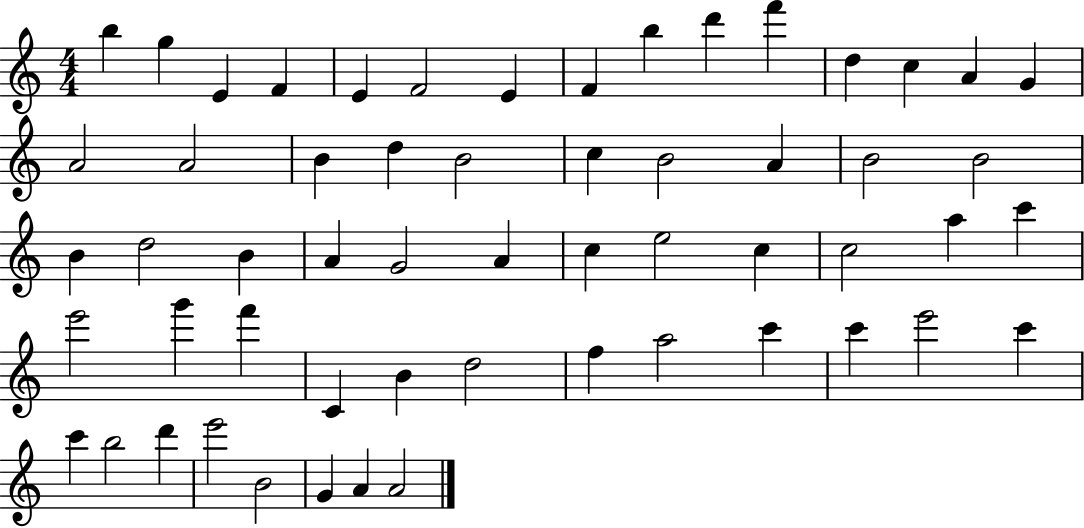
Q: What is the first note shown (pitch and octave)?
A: B5